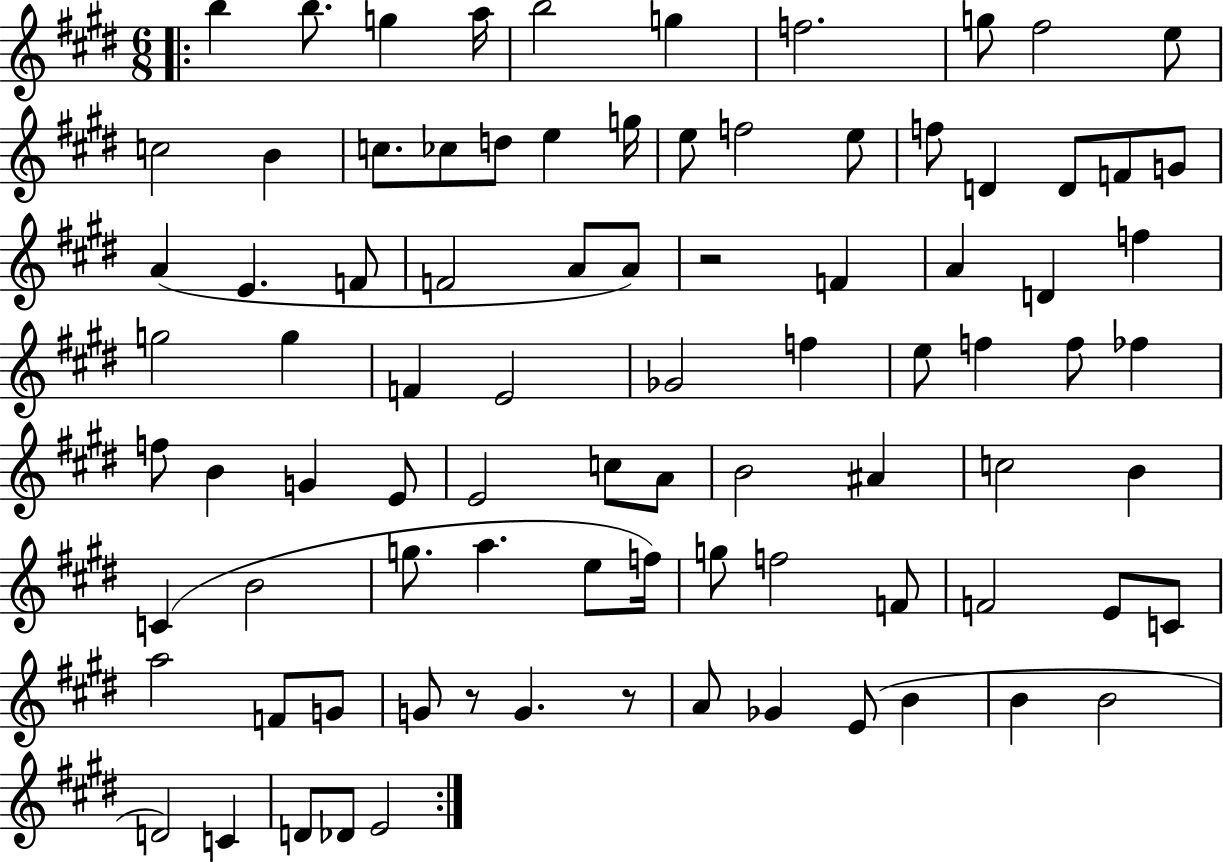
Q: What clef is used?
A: treble